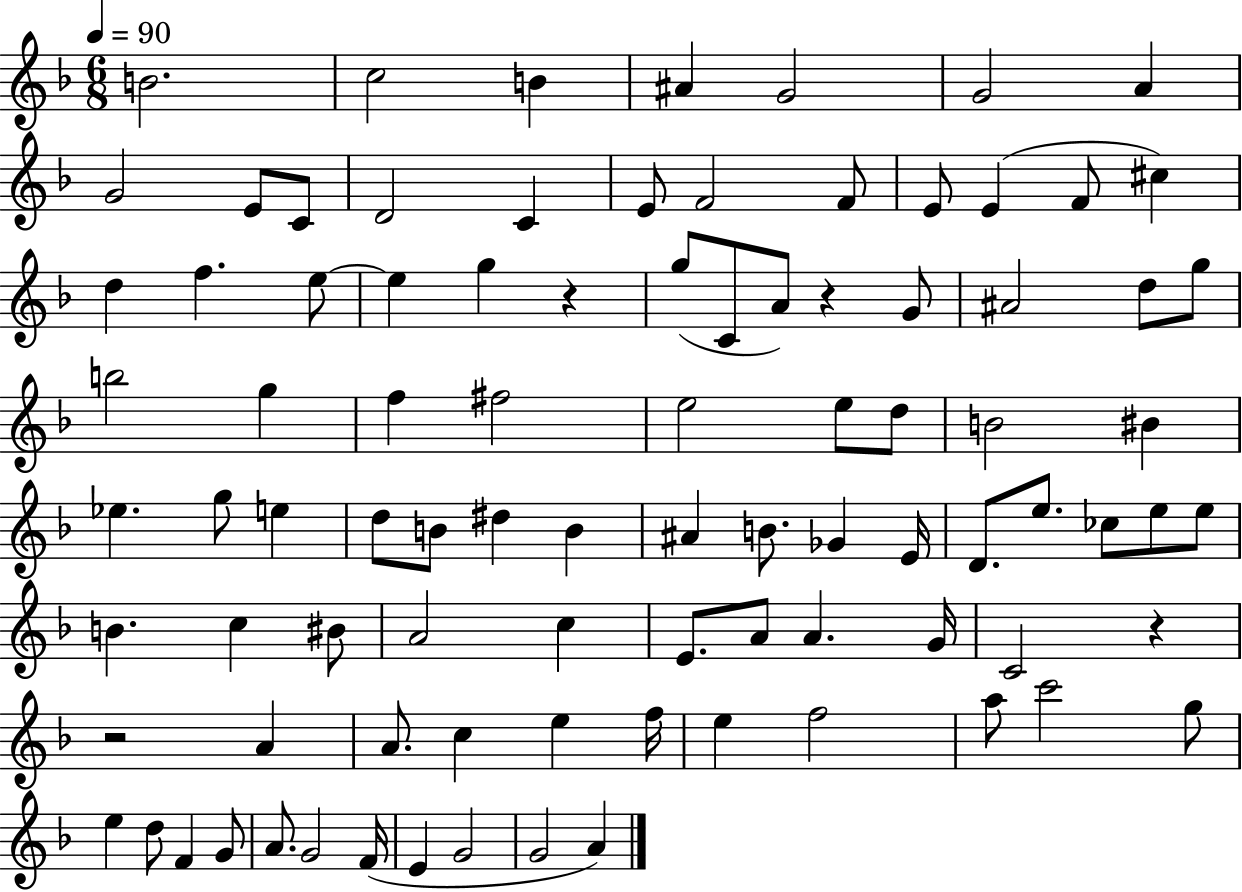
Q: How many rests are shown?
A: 4